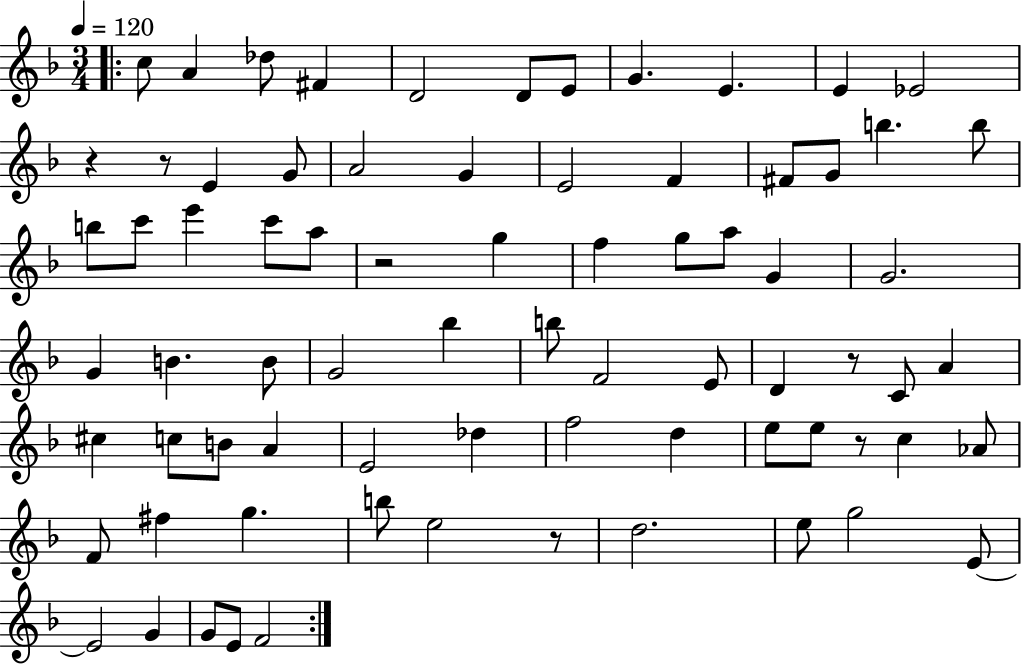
{
  \clef treble
  \numericTimeSignature
  \time 3/4
  \key f \major
  \tempo 4 = 120
  \repeat volta 2 { \bar ".|:" c''8 a'4 des''8 fis'4 | d'2 d'8 e'8 | g'4. e'4. | e'4 ees'2 | \break r4 r8 e'4 g'8 | a'2 g'4 | e'2 f'4 | fis'8 g'8 b''4. b''8 | \break b''8 c'''8 e'''4 c'''8 a''8 | r2 g''4 | f''4 g''8 a''8 g'4 | g'2. | \break g'4 b'4. b'8 | g'2 bes''4 | b''8 f'2 e'8 | d'4 r8 c'8 a'4 | \break cis''4 c''8 b'8 a'4 | e'2 des''4 | f''2 d''4 | e''8 e''8 r8 c''4 aes'8 | \break f'8 fis''4 g''4. | b''8 e''2 r8 | d''2. | e''8 g''2 e'8~ | \break e'2 g'4 | g'8 e'8 f'2 | }
}